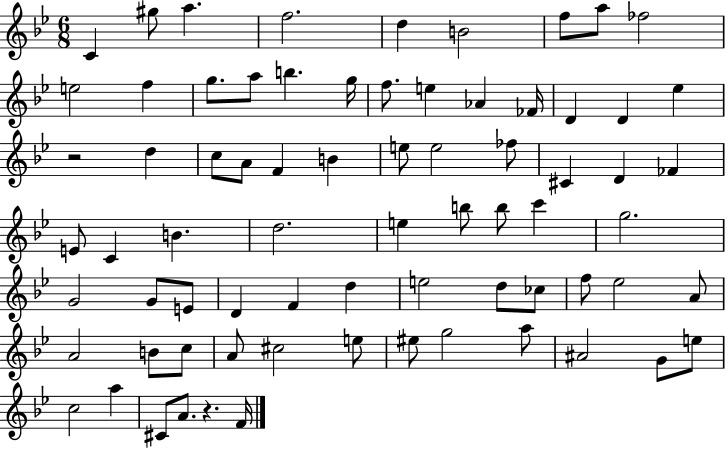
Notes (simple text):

C4/q G#5/e A5/q. F5/h. D5/q B4/h F5/e A5/e Fb5/h E5/h F5/q G5/e. A5/e B5/q. G5/s F5/e. E5/q Ab4/q Fb4/s D4/q D4/q Eb5/q R/h D5/q C5/e A4/e F4/q B4/q E5/e E5/h Fb5/e C#4/q D4/q Fb4/q E4/e C4/q B4/q. D5/h. E5/q B5/e B5/e C6/q G5/h. G4/h G4/e E4/e D4/q F4/q D5/q E5/h D5/e Cb5/e F5/e Eb5/h A4/e A4/h B4/e C5/e A4/e C#5/h E5/e E#5/e G5/h A5/e A#4/h G4/e E5/e C5/h A5/q C#4/e A4/e. R/q. F4/s